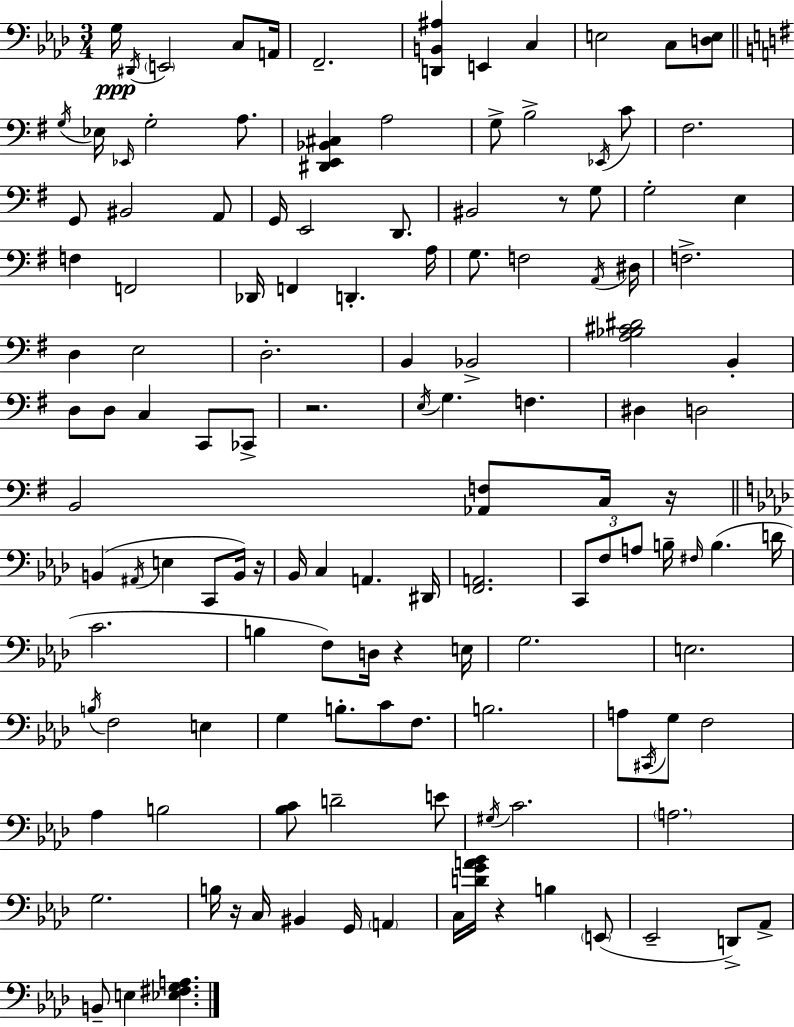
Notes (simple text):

G3/s {D#2/s} E2/h C3/e A2/s F2/h. [D2,B2,A#3]/q E2/q C3/q E3/h C3/e [D3,E3]/e {G3/s} Eb3/s {Eb2/s} G3/h A3/e. [D#2,E2,Bb2,C#3]/q A3/h G3/e B3/h {Eb2/s} C4/e F#3/h. G2/e B#2/h A2/e G2/s E2/h D2/e. B#2/h R/e G3/e G3/h E3/q F3/q F2/h Db2/s F2/q D2/q. A3/s G3/e. F3/h {A2/s} D#3/s F3/h. D3/q E3/h D3/h. B2/q Bb2/h [A3,Bb3,C#4,D#4]/h B2/q D3/e D3/e C3/q C2/e Cb2/e R/h. {E3/s} G3/q. F3/q. D#3/q D3/h B2/h [Ab2,F3]/e C3/s R/s B2/q {A#2/s} E3/q C2/e B2/s R/s Bb2/s C3/q A2/q. D#2/s [F2,A2]/h. 3(C2/e F3/e A3/e) B3/s {F#3/s} B3/q. D4/s C4/h. B3/q F3/e D3/s R/q E3/s G3/h. E3/h. {B3/s} F3/h E3/q G3/q B3/e. C4/e F3/e. B3/h. A3/e {C#2/s} G3/e F3/h Ab3/q B3/h [Bb3,C4]/e D4/h E4/e {G#3/s} C4/h. A3/h. G3/h. B3/s R/s C3/s B#2/q G2/s A2/q C3/s [D4,G4,A4,Bb4]/s R/q B3/q E2/e Eb2/h D2/e Ab2/e B2/e E3/q [Eb3,F#3,G3,A3]/q.